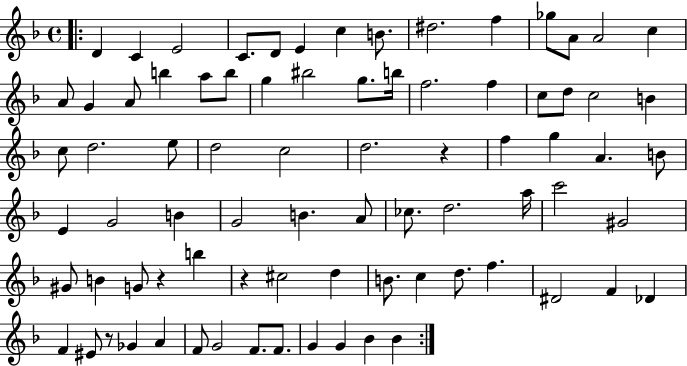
{
  \clef treble
  \time 4/4
  \defaultTimeSignature
  \key f \major
  \repeat volta 2 { \bar ".|:" d'4 c'4 e'2 | c'8. d'8 e'4 c''4 b'8. | dis''2. f''4 | ges''8 a'8 a'2 c''4 | \break a'8 g'4 a'8 b''4 a''8 b''8 | g''4 bis''2 g''8. b''16 | f''2. f''4 | c''8 d''8 c''2 b'4 | \break c''8 d''2. e''8 | d''2 c''2 | d''2. r4 | f''4 g''4 a'4. b'8 | \break e'4 g'2 b'4 | g'2 b'4. a'8 | ces''8. d''2. a''16 | c'''2 gis'2 | \break gis'8 b'4 g'8 r4 b''4 | r4 cis''2 d''4 | b'8. c''4 d''8. f''4. | dis'2 f'4 des'4 | \break f'4 eis'8 r8 ges'4 a'4 | f'8 g'2 f'8. f'8. | g'4 g'4 bes'4 bes'4 | }
}